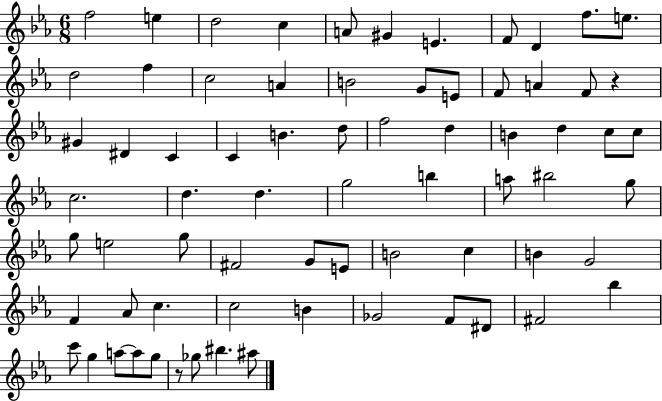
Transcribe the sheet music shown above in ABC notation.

X:1
T:
M:6/8
L:1/8
K:Eb
f4 =e2 | d4 c2 | =A ^G2 =E3 | F D2 f3/2 =e3/2 |
d4 f2 | c4 =A2 | =B4 G =E | F =A2 F z2 |
^G2 ^D2 C2 | C2 =B3 d | f4 d2 | =B2 d2 c c |
c6 | d3 d3 | g4 =b2 | =a ^b4 g |
g =e4 g | ^F4 G =E | =B4 c2 | =B2 G4 |
F2 A c3 | c4 =B2 | _G4 F ^D | ^F4 b2 |
c' g2 =a- =a g | z _g ^b3 ^a |]